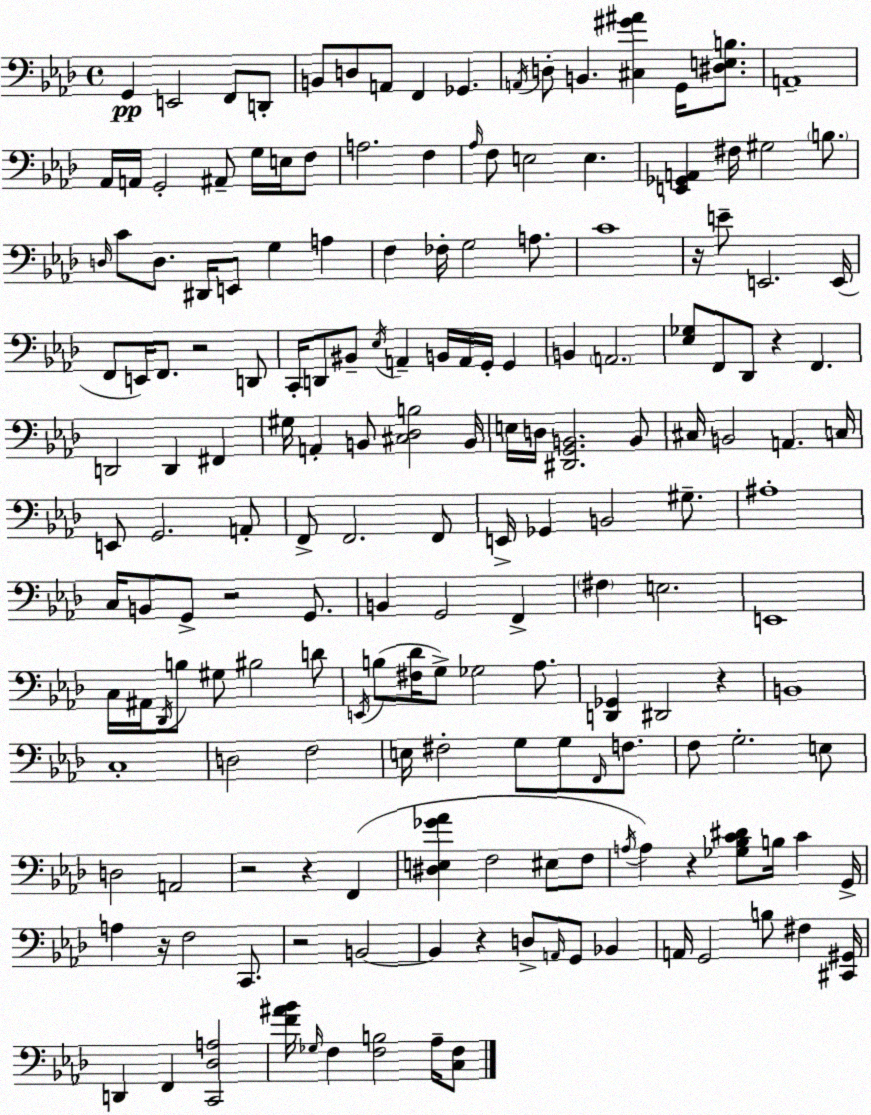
X:1
T:
M:C
L:1/8
K:Fm clef=bass
!pp!G,,2 =E,,4 F,, .=D,, | =B,, =D, =A,, F,,2 _G,,3 | {/=A,,/2} .=D, =B,,3 [^C,^G^A]2 =G,,/2 [^D,=E,=B,]3/2 | !tenuto!=A,,8 |
A,,/2 =A,,/2 .G,,4 !tenuto!^A,, G,/2 =E,/2 F, | =A,6 F,2 | {A,/2} F, =E,4 =E,3 | [=E,,_G,,=A,,]2 ^F,/2 ^G,4 =B,3/2 |
{=D,/2} C =D,3/2 ^D,,/2 =E,, G,2 =A,2 | F,2 ._F,/2 G,4 =A,3/2 | C8 | z/2 !tenuto!=E =E,,6 (=E,,/2 |
F,, =E,,/2) F,,3/2 z4 =D,, | .C,,/2 =D,, !tenuto!^B,, {/E,/2} !tenuto!=A,,2 =B,,/2 =A,,/2 .G,,/2 G,,2 | =B,,2 =A,,6 | [E,_G,] F,, D,, z2 F,,3 |
=D,,4 =D,,2 ^F,,2 | ^G,/2 .=A,,2 =B,, [^C,D,=B,]4 =B,,/2 | =E,/2 =D,/2 [^D,,G,,=B,,]6 =B,, | ^C,/2 =B,,4 =A,,3 =C,/2 |
=E,, G,,6 .=A,, | !accent!F,, F,,6 F,, | !accent!=E,,/2 _G,,2 =B,,4 !tenuto!^G,3/2 | .^A,8 |
C,/2 =B,, !accent!G,, z4 G,,3/2 | =B,,2 G,,4 !accent!F,,2 | ^F,2 =E,6 | =E,,8 |
C,/2 ^A,,/2 {/D,,/2} =B, ^G, ^B,4 =D | {/=E,,/2} (=B, [^F,D]/2 !accent!G,) _G,4 A,3/2 | [=D,,_G,,]2 ^D,,4 z2 | =B,,8 |
.C,8 | =D,4 F,4 | =E,/2 .^F,4 G, G, {=F,,/2} =F,3/2 | F, .G,6 =E, |
=D,4 =A,,4 | z4 z2 (F,,2 | [^D,=E,_GA]2 F,4 ^E, F, | {/=A,/2} =A,2) z2 [_G,B,C^D] =B,/2 C2 !accent!=G,,/2 |
=A,2 z/2 F,4 C,,3/2 | z4 =B,,4- | =B,,2 z2 !accent!=D, {=A,,/2} G,, _B,,2 | =A,,/2 G,,4 =B, ^F,2 [^C,,^G,,]/2 |
=D,,2 F,,2 [C,,_D,=A,]4 | [F^AB]/2 {_G,/2} F,2 [F,=B,]4 !tenuto!_A,/2 [C,F,] |]